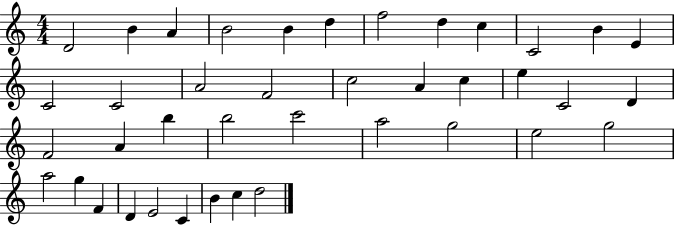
{
  \clef treble
  \numericTimeSignature
  \time 4/4
  \key c \major
  d'2 b'4 a'4 | b'2 b'4 d''4 | f''2 d''4 c''4 | c'2 b'4 e'4 | \break c'2 c'2 | a'2 f'2 | c''2 a'4 c''4 | e''4 c'2 d'4 | \break f'2 a'4 b''4 | b''2 c'''2 | a''2 g''2 | e''2 g''2 | \break a''2 g''4 f'4 | d'4 e'2 c'4 | b'4 c''4 d''2 | \bar "|."
}